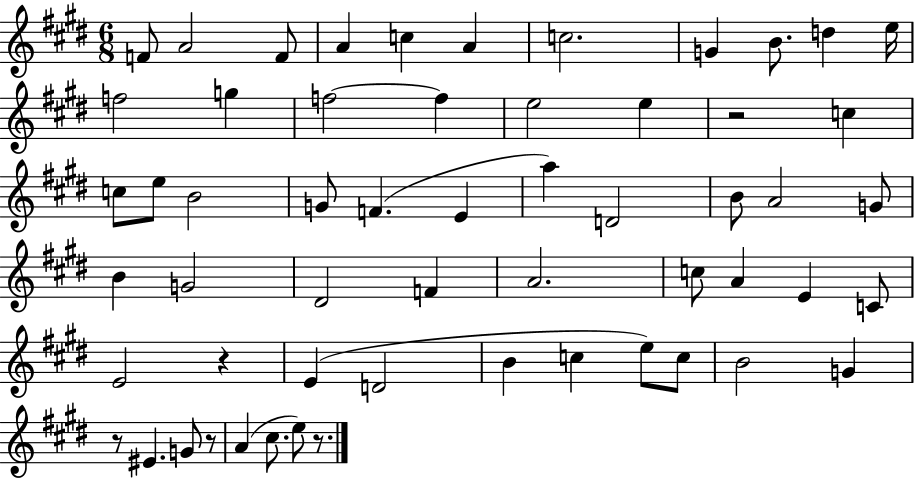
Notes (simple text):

F4/e A4/h F4/e A4/q C5/q A4/q C5/h. G4/q B4/e. D5/q E5/s F5/h G5/q F5/h F5/q E5/h E5/q R/h C5/q C5/e E5/e B4/h G4/e F4/q. E4/q A5/q D4/h B4/e A4/h G4/e B4/q G4/h D#4/h F4/q A4/h. C5/e A4/q E4/q C4/e E4/h R/q E4/q D4/h B4/q C5/q E5/e C5/e B4/h G4/q R/e E#4/q. G4/e R/e A4/q C#5/e. E5/e R/e.